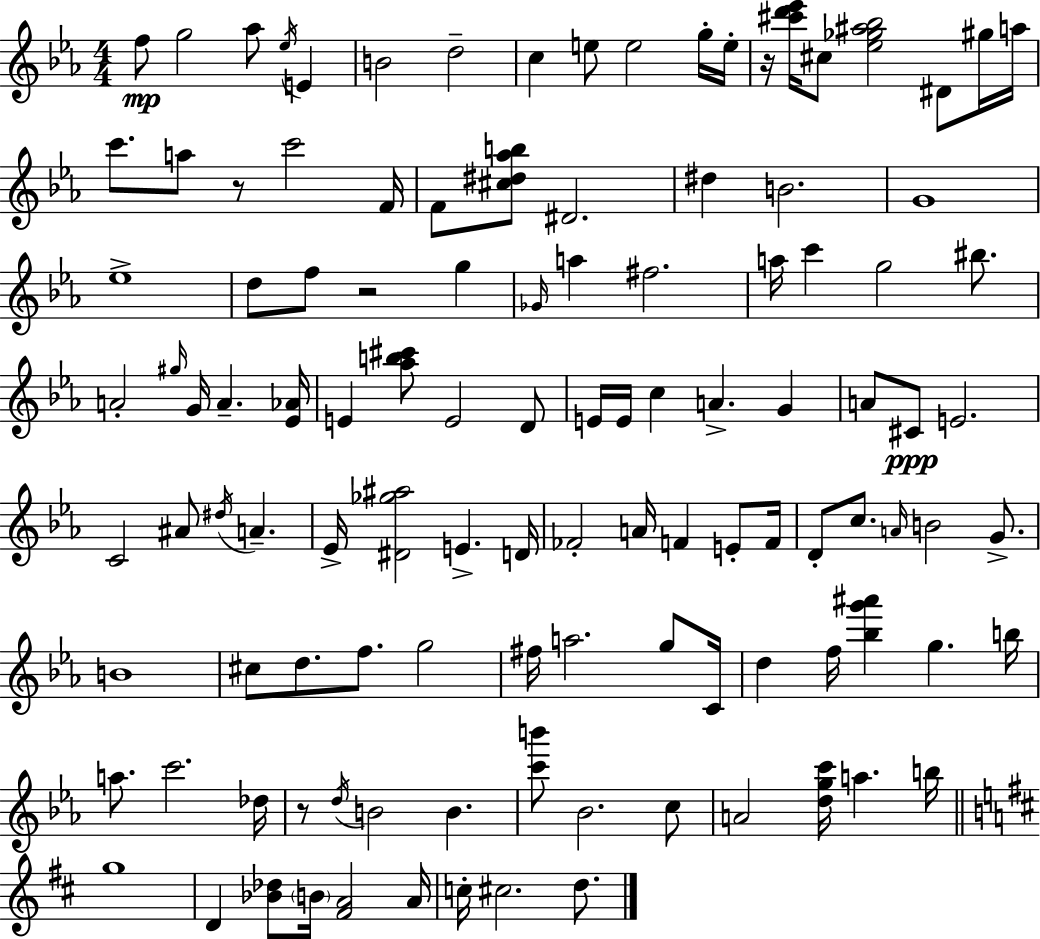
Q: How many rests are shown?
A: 4